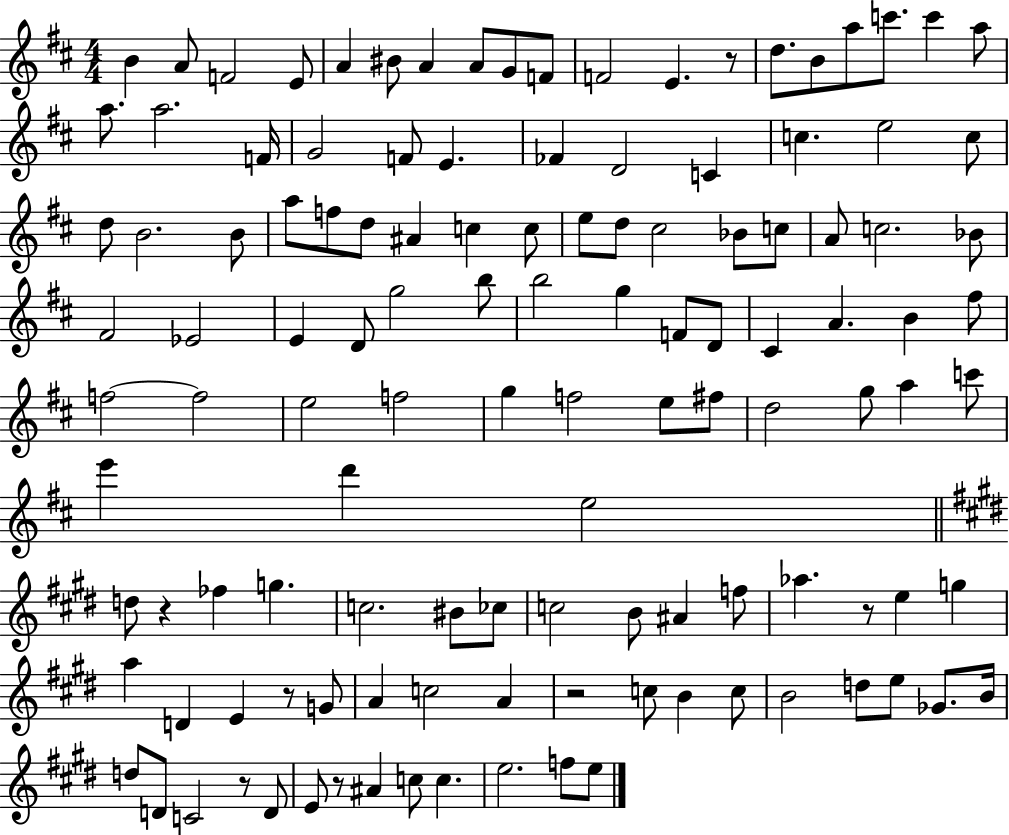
B4/q A4/e F4/h E4/e A4/q B#4/e A4/q A4/e G4/e F4/e F4/h E4/q. R/e D5/e. B4/e A5/e C6/e. C6/q A5/e A5/e. A5/h. F4/s G4/h F4/e E4/q. Fb4/q D4/h C4/q C5/q. E5/h C5/e D5/e B4/h. B4/e A5/e F5/e D5/e A#4/q C5/q C5/e E5/e D5/e C#5/h Bb4/e C5/e A4/e C5/h. Bb4/e F#4/h Eb4/h E4/q D4/e G5/h B5/e B5/h G5/q F4/e D4/e C#4/q A4/q. B4/q F#5/e F5/h F5/h E5/h F5/h G5/q F5/h E5/e F#5/e D5/h G5/e A5/q C6/e E6/q D6/q E5/h D5/e R/q Fb5/q G5/q. C5/h. B#4/e Cb5/e C5/h B4/e A#4/q F5/e Ab5/q. R/e E5/q G5/q A5/q D4/q E4/q R/e G4/e A4/q C5/h A4/q R/h C5/e B4/q C5/e B4/h D5/e E5/e Gb4/e. B4/s D5/e D4/e C4/h R/e D4/e E4/e R/e A#4/q C5/e C5/q. E5/h. F5/e E5/e